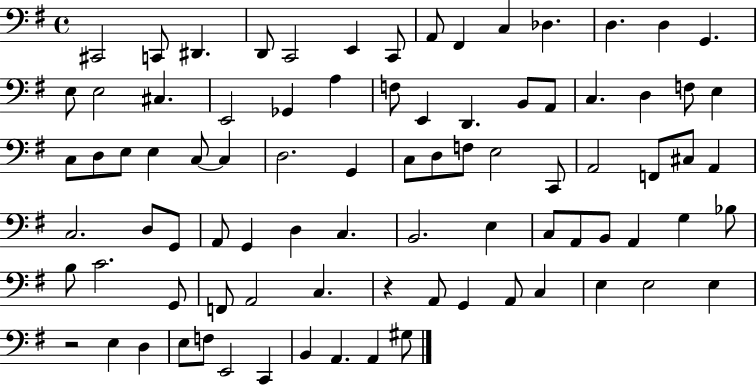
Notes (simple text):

C#2/h C2/e D#2/q. D2/e C2/h E2/q C2/e A2/e F#2/q C3/q Db3/q. D3/q. D3/q G2/q. E3/e E3/h C#3/q. E2/h Gb2/q A3/q F3/e E2/q D2/q. B2/e A2/e C3/q. D3/q F3/e E3/q C3/e D3/e E3/e E3/q C3/e C3/q D3/h. G2/q C3/e D3/e F3/e E3/h C2/e A2/h F2/e C#3/e A2/q C3/h. D3/e G2/e A2/e G2/q D3/q C3/q. B2/h. E3/q C3/e A2/e B2/e A2/q G3/q Bb3/e B3/e C4/h. G2/e F2/e A2/h C3/q. R/q A2/e G2/q A2/e C3/q E3/q E3/h E3/q R/h E3/q D3/q E3/e F3/e E2/h C2/q B2/q A2/q. A2/q G#3/e